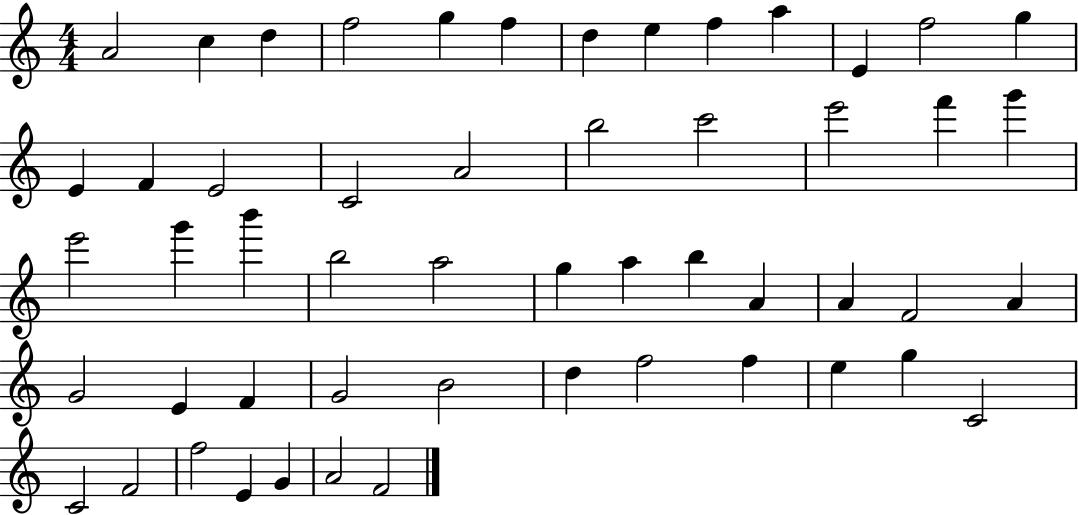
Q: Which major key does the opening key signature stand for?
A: C major